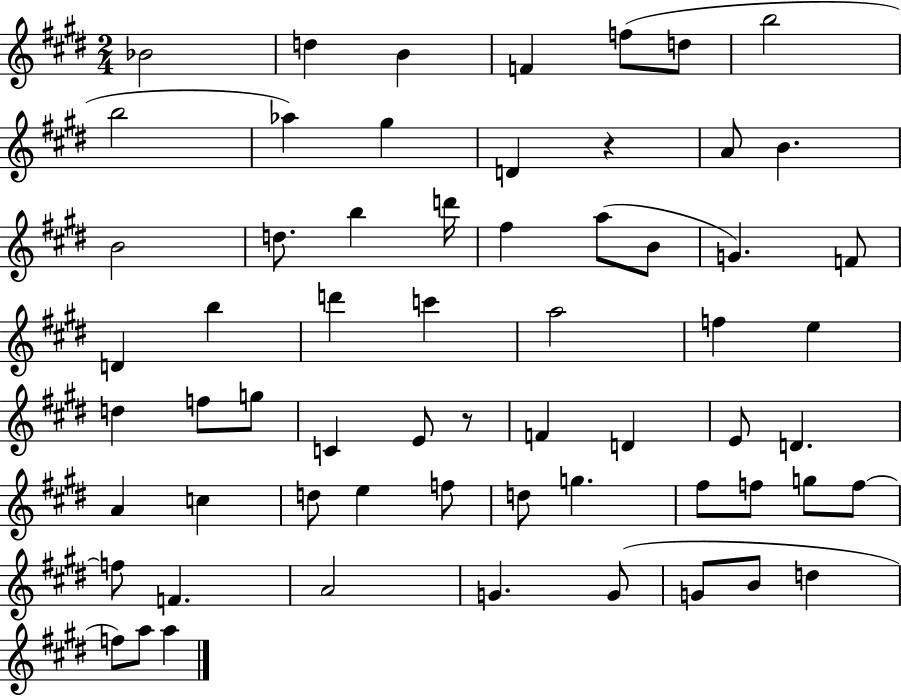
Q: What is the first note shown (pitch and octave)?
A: Bb4